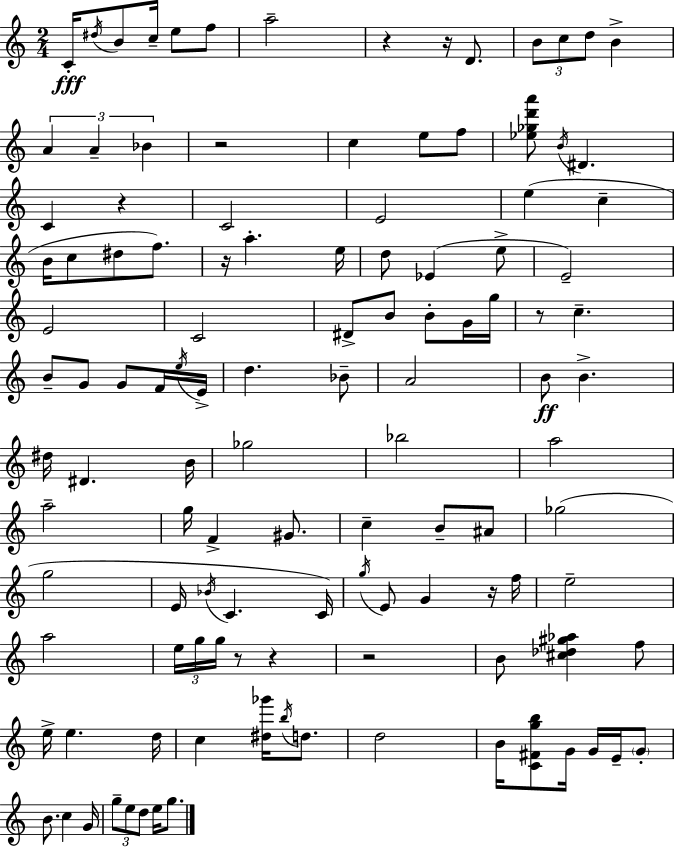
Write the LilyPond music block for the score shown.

{
  \clef treble
  \numericTimeSignature
  \time 2/4
  \key a \minor
  c'16-.\fff \acciaccatura { dis''16 } b'8 c''16-- e''8 f''8 | a''2-- | r4 r16 d'8. | \tuplet 3/2 { b'8 c''8 d''8 } b'4-> | \break \tuplet 3/2 { a'4 a'4-- bes'4 } | r2 | c''4 e''8 f''8 | <ees'' ges'' d''' a'''>8 \acciaccatura { b'16 } dis'4. | \break c'4 r4 | c'2 | e'2 | e''4( c''4-- | \break b'16 c''8 dis''8 f''8.) | r16 a''4.-. e''16 | d''8 ees'4( e''8-> | e'2--) | \break e'2 | c'2 | dis'8-> b'8 b'8-. g'16 g''16 | r8 c''4.-- | \break b'8-- g'8 g'8 f'16 \acciaccatura { e''16 } e'16-> | d''4. bes'8-- | a'2 | b'8\ff b'4.-> | \break dis''16 dis'4. b'16 | ges''2 | bes''2 | a''2 | \break a''2-- | g''16 f'4-> gis'8. | c''4-- b'8-- ais'8 | ges''2( | \break g''2 | e'16 \acciaccatura { bes'16 } c'4. c'16) | \acciaccatura { g''16 } e'8 g'4 r16 f''16 | e''2-- | \break a''2 | \tuplet 3/2 { e''16 g''16 g''16 } r8 r4 | r2 | b'8 <cis'' des'' gis'' aes''>4 f''8 | \break e''16-> e''4. d''16 | c''4 <dis'' ges'''>16 \acciaccatura { b''16 } d''8. | d''2 | b'16 <c' fis' g'' b''>8 g'16 g'16 e'16-- \parenthesize g'8-. | \break b'8. c''4 g'16 | \tuplet 3/2 { g''8-- e''8 d''8 } e''16 g''8. | \bar "|."
}